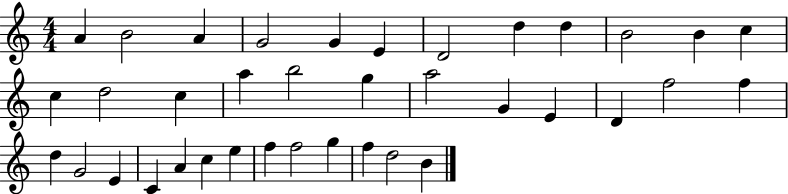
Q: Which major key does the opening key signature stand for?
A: C major